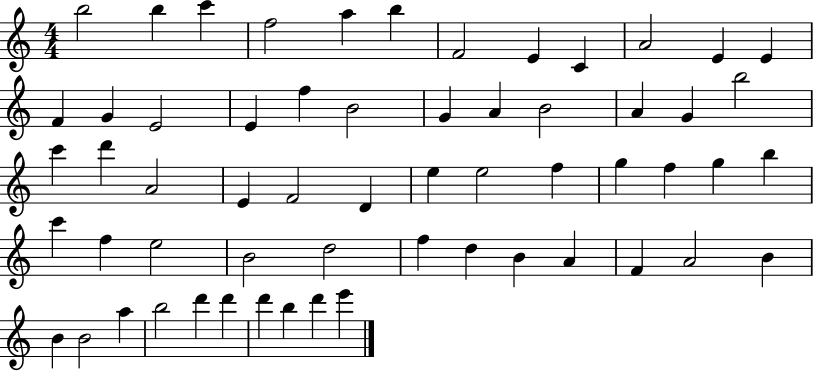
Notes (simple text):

B5/h B5/q C6/q F5/h A5/q B5/q F4/h E4/q C4/q A4/h E4/q E4/q F4/q G4/q E4/h E4/q F5/q B4/h G4/q A4/q B4/h A4/q G4/q B5/h C6/q D6/q A4/h E4/q F4/h D4/q E5/q E5/h F5/q G5/q F5/q G5/q B5/q C6/q F5/q E5/h B4/h D5/h F5/q D5/q B4/q A4/q F4/q A4/h B4/q B4/q B4/h A5/q B5/h D6/q D6/q D6/q B5/q D6/q E6/q